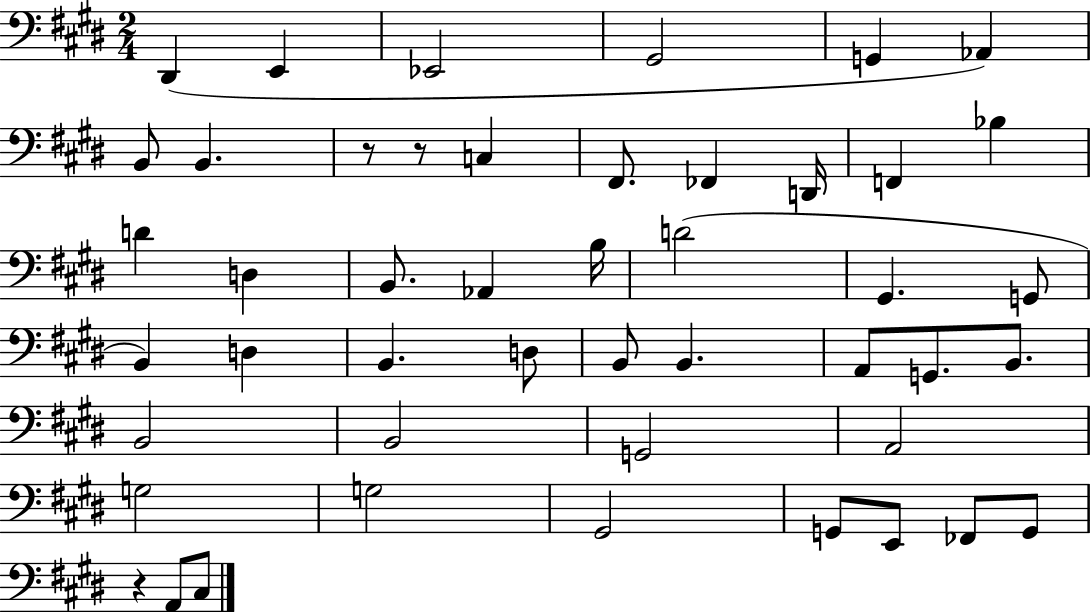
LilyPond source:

{
  \clef bass
  \numericTimeSignature
  \time 2/4
  \key e \major
  dis,4( e,4 | ees,2 | gis,2 | g,4 aes,4) | \break b,8 b,4. | r8 r8 c4 | fis,8. fes,4 d,16 | f,4 bes4 | \break d'4 d4 | b,8. aes,4 b16 | d'2( | gis,4. g,8 | \break b,4) d4 | b,4. d8 | b,8 b,4. | a,8 g,8. b,8. | \break b,2 | b,2 | g,2 | a,2 | \break g2 | g2 | gis,2 | g,8 e,8 fes,8 g,8 | \break r4 a,8 cis8 | \bar "|."
}